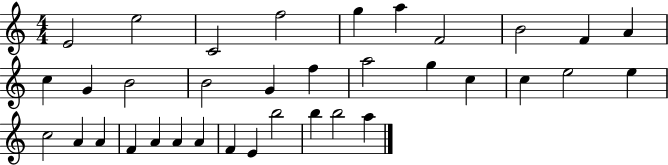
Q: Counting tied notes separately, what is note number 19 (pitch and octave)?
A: C5